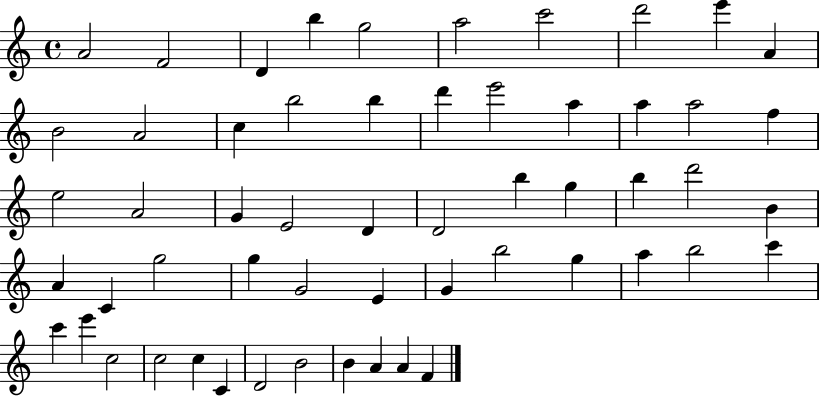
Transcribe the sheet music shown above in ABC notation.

X:1
T:
M:C
L:1/8
K:C
A4 F4 | D2 b2 g4 | a4 c'4 | d'4 e'2 A2 |
B4 A4 | c2 b4 b2 | d'2 e'4 a2 | a2 a4 f2 |
e4 A4 | G2 E4 D2 | D4 b2 g2 | b2 d'4 B2 |
A2 C2 g4 | g2 G4 E2 | G2 b4 g2 | a2 b4 c'2 |
c'2 e'2 c4 | c4 c2 C2 | D4 B4 | B2 A2 A2 F2 |]